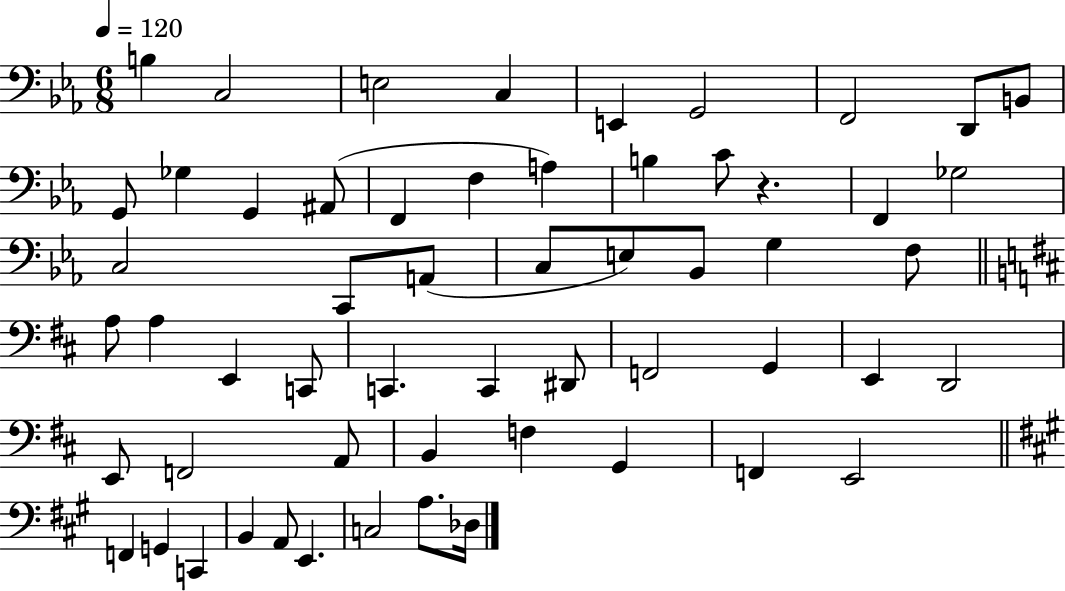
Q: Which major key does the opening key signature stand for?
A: Eb major